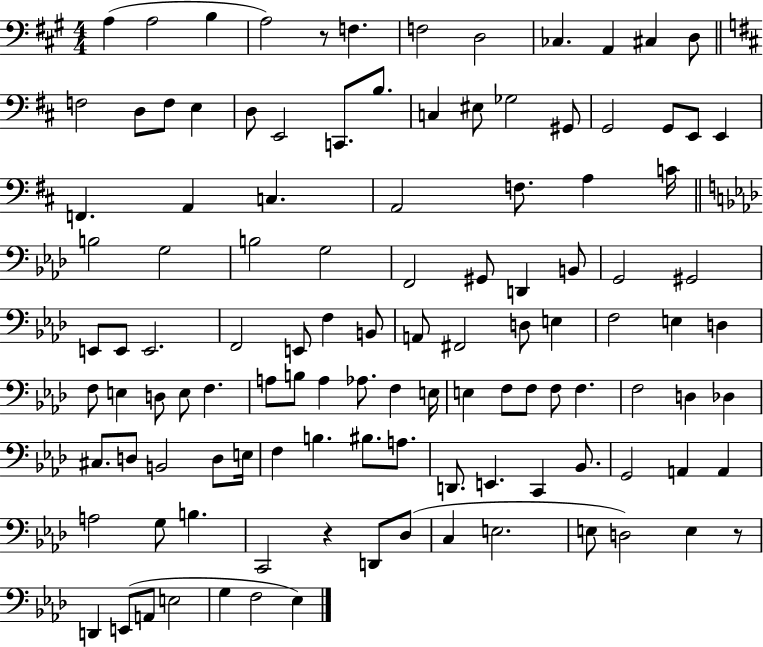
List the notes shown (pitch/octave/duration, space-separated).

A3/q A3/h B3/q A3/h R/e F3/q. F3/h D3/h Cb3/q. A2/q C#3/q D3/e F3/h D3/e F3/e E3/q D3/e E2/h C2/e. B3/e. C3/q E#3/e Gb3/h G#2/e G2/h G2/e E2/e E2/q F2/q. A2/q C3/q. A2/h F3/e. A3/q C4/s B3/h G3/h B3/h G3/h F2/h G#2/e D2/q B2/e G2/h G#2/h E2/e E2/e E2/h. F2/h E2/e F3/q B2/e A2/e F#2/h D3/e E3/q F3/h E3/q D3/q F3/e E3/q D3/e E3/e F3/q. A3/e B3/e A3/q Ab3/e. F3/q E3/s E3/q F3/e F3/e F3/e F3/q. F3/h D3/q Db3/q C#3/e. D3/e B2/h D3/e E3/s F3/q B3/q. B#3/e. A3/e. D2/e. E2/q. C2/q Bb2/e. G2/h A2/q A2/q A3/h G3/e B3/q. C2/h R/q D2/e Db3/e C3/q E3/h. E3/e D3/h E3/q R/e D2/q E2/e A2/e E3/h G3/q F3/h Eb3/q